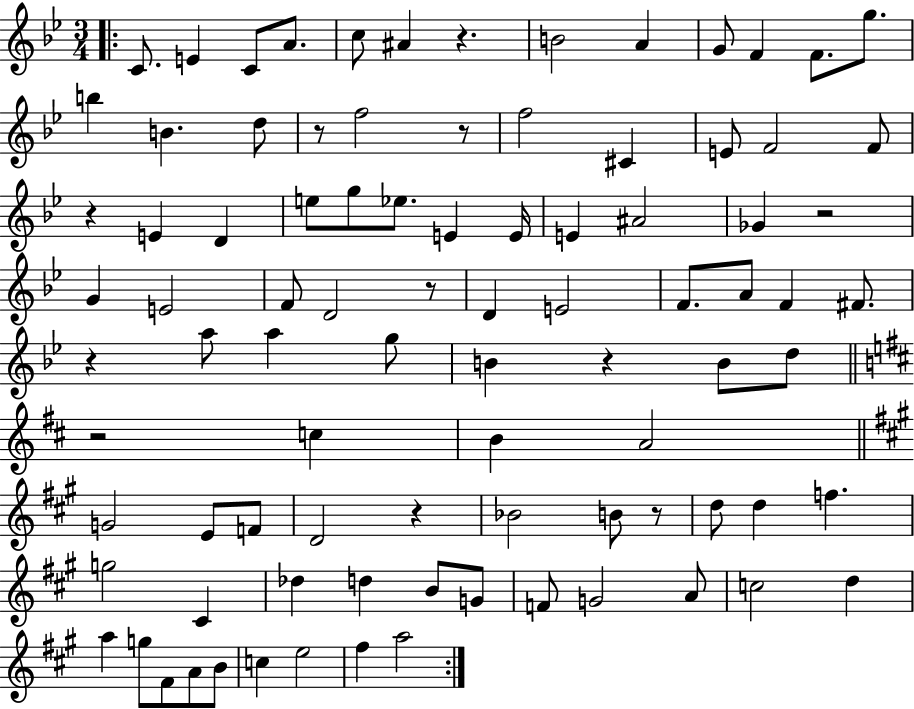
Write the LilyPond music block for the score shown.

{
  \clef treble
  \numericTimeSignature
  \time 3/4
  \key bes \major
  \repeat volta 2 { \bar ".|:" c'8. e'4 c'8 a'8. | c''8 ais'4 r4. | b'2 a'4 | g'8 f'4 f'8. g''8. | \break b''4 b'4. d''8 | r8 f''2 r8 | f''2 cis'4 | e'8 f'2 f'8 | \break r4 e'4 d'4 | e''8 g''8 ees''8. e'4 e'16 | e'4 ais'2 | ges'4 r2 | \break g'4 e'2 | f'8 d'2 r8 | d'4 e'2 | f'8. a'8 f'4 fis'8. | \break r4 a''8 a''4 g''8 | b'4 r4 b'8 d''8 | \bar "||" \break \key d \major r2 c''4 | b'4 a'2 | \bar "||" \break \key a \major g'2 e'8 f'8 | d'2 r4 | bes'2 b'8 r8 | d''8 d''4 f''4. | \break g''2 cis'4 | des''4 d''4 b'8 g'8 | f'8 g'2 a'8 | c''2 d''4 | \break a''4 g''8 fis'8 a'8 b'8 | c''4 e''2 | fis''4 a''2 | }
}